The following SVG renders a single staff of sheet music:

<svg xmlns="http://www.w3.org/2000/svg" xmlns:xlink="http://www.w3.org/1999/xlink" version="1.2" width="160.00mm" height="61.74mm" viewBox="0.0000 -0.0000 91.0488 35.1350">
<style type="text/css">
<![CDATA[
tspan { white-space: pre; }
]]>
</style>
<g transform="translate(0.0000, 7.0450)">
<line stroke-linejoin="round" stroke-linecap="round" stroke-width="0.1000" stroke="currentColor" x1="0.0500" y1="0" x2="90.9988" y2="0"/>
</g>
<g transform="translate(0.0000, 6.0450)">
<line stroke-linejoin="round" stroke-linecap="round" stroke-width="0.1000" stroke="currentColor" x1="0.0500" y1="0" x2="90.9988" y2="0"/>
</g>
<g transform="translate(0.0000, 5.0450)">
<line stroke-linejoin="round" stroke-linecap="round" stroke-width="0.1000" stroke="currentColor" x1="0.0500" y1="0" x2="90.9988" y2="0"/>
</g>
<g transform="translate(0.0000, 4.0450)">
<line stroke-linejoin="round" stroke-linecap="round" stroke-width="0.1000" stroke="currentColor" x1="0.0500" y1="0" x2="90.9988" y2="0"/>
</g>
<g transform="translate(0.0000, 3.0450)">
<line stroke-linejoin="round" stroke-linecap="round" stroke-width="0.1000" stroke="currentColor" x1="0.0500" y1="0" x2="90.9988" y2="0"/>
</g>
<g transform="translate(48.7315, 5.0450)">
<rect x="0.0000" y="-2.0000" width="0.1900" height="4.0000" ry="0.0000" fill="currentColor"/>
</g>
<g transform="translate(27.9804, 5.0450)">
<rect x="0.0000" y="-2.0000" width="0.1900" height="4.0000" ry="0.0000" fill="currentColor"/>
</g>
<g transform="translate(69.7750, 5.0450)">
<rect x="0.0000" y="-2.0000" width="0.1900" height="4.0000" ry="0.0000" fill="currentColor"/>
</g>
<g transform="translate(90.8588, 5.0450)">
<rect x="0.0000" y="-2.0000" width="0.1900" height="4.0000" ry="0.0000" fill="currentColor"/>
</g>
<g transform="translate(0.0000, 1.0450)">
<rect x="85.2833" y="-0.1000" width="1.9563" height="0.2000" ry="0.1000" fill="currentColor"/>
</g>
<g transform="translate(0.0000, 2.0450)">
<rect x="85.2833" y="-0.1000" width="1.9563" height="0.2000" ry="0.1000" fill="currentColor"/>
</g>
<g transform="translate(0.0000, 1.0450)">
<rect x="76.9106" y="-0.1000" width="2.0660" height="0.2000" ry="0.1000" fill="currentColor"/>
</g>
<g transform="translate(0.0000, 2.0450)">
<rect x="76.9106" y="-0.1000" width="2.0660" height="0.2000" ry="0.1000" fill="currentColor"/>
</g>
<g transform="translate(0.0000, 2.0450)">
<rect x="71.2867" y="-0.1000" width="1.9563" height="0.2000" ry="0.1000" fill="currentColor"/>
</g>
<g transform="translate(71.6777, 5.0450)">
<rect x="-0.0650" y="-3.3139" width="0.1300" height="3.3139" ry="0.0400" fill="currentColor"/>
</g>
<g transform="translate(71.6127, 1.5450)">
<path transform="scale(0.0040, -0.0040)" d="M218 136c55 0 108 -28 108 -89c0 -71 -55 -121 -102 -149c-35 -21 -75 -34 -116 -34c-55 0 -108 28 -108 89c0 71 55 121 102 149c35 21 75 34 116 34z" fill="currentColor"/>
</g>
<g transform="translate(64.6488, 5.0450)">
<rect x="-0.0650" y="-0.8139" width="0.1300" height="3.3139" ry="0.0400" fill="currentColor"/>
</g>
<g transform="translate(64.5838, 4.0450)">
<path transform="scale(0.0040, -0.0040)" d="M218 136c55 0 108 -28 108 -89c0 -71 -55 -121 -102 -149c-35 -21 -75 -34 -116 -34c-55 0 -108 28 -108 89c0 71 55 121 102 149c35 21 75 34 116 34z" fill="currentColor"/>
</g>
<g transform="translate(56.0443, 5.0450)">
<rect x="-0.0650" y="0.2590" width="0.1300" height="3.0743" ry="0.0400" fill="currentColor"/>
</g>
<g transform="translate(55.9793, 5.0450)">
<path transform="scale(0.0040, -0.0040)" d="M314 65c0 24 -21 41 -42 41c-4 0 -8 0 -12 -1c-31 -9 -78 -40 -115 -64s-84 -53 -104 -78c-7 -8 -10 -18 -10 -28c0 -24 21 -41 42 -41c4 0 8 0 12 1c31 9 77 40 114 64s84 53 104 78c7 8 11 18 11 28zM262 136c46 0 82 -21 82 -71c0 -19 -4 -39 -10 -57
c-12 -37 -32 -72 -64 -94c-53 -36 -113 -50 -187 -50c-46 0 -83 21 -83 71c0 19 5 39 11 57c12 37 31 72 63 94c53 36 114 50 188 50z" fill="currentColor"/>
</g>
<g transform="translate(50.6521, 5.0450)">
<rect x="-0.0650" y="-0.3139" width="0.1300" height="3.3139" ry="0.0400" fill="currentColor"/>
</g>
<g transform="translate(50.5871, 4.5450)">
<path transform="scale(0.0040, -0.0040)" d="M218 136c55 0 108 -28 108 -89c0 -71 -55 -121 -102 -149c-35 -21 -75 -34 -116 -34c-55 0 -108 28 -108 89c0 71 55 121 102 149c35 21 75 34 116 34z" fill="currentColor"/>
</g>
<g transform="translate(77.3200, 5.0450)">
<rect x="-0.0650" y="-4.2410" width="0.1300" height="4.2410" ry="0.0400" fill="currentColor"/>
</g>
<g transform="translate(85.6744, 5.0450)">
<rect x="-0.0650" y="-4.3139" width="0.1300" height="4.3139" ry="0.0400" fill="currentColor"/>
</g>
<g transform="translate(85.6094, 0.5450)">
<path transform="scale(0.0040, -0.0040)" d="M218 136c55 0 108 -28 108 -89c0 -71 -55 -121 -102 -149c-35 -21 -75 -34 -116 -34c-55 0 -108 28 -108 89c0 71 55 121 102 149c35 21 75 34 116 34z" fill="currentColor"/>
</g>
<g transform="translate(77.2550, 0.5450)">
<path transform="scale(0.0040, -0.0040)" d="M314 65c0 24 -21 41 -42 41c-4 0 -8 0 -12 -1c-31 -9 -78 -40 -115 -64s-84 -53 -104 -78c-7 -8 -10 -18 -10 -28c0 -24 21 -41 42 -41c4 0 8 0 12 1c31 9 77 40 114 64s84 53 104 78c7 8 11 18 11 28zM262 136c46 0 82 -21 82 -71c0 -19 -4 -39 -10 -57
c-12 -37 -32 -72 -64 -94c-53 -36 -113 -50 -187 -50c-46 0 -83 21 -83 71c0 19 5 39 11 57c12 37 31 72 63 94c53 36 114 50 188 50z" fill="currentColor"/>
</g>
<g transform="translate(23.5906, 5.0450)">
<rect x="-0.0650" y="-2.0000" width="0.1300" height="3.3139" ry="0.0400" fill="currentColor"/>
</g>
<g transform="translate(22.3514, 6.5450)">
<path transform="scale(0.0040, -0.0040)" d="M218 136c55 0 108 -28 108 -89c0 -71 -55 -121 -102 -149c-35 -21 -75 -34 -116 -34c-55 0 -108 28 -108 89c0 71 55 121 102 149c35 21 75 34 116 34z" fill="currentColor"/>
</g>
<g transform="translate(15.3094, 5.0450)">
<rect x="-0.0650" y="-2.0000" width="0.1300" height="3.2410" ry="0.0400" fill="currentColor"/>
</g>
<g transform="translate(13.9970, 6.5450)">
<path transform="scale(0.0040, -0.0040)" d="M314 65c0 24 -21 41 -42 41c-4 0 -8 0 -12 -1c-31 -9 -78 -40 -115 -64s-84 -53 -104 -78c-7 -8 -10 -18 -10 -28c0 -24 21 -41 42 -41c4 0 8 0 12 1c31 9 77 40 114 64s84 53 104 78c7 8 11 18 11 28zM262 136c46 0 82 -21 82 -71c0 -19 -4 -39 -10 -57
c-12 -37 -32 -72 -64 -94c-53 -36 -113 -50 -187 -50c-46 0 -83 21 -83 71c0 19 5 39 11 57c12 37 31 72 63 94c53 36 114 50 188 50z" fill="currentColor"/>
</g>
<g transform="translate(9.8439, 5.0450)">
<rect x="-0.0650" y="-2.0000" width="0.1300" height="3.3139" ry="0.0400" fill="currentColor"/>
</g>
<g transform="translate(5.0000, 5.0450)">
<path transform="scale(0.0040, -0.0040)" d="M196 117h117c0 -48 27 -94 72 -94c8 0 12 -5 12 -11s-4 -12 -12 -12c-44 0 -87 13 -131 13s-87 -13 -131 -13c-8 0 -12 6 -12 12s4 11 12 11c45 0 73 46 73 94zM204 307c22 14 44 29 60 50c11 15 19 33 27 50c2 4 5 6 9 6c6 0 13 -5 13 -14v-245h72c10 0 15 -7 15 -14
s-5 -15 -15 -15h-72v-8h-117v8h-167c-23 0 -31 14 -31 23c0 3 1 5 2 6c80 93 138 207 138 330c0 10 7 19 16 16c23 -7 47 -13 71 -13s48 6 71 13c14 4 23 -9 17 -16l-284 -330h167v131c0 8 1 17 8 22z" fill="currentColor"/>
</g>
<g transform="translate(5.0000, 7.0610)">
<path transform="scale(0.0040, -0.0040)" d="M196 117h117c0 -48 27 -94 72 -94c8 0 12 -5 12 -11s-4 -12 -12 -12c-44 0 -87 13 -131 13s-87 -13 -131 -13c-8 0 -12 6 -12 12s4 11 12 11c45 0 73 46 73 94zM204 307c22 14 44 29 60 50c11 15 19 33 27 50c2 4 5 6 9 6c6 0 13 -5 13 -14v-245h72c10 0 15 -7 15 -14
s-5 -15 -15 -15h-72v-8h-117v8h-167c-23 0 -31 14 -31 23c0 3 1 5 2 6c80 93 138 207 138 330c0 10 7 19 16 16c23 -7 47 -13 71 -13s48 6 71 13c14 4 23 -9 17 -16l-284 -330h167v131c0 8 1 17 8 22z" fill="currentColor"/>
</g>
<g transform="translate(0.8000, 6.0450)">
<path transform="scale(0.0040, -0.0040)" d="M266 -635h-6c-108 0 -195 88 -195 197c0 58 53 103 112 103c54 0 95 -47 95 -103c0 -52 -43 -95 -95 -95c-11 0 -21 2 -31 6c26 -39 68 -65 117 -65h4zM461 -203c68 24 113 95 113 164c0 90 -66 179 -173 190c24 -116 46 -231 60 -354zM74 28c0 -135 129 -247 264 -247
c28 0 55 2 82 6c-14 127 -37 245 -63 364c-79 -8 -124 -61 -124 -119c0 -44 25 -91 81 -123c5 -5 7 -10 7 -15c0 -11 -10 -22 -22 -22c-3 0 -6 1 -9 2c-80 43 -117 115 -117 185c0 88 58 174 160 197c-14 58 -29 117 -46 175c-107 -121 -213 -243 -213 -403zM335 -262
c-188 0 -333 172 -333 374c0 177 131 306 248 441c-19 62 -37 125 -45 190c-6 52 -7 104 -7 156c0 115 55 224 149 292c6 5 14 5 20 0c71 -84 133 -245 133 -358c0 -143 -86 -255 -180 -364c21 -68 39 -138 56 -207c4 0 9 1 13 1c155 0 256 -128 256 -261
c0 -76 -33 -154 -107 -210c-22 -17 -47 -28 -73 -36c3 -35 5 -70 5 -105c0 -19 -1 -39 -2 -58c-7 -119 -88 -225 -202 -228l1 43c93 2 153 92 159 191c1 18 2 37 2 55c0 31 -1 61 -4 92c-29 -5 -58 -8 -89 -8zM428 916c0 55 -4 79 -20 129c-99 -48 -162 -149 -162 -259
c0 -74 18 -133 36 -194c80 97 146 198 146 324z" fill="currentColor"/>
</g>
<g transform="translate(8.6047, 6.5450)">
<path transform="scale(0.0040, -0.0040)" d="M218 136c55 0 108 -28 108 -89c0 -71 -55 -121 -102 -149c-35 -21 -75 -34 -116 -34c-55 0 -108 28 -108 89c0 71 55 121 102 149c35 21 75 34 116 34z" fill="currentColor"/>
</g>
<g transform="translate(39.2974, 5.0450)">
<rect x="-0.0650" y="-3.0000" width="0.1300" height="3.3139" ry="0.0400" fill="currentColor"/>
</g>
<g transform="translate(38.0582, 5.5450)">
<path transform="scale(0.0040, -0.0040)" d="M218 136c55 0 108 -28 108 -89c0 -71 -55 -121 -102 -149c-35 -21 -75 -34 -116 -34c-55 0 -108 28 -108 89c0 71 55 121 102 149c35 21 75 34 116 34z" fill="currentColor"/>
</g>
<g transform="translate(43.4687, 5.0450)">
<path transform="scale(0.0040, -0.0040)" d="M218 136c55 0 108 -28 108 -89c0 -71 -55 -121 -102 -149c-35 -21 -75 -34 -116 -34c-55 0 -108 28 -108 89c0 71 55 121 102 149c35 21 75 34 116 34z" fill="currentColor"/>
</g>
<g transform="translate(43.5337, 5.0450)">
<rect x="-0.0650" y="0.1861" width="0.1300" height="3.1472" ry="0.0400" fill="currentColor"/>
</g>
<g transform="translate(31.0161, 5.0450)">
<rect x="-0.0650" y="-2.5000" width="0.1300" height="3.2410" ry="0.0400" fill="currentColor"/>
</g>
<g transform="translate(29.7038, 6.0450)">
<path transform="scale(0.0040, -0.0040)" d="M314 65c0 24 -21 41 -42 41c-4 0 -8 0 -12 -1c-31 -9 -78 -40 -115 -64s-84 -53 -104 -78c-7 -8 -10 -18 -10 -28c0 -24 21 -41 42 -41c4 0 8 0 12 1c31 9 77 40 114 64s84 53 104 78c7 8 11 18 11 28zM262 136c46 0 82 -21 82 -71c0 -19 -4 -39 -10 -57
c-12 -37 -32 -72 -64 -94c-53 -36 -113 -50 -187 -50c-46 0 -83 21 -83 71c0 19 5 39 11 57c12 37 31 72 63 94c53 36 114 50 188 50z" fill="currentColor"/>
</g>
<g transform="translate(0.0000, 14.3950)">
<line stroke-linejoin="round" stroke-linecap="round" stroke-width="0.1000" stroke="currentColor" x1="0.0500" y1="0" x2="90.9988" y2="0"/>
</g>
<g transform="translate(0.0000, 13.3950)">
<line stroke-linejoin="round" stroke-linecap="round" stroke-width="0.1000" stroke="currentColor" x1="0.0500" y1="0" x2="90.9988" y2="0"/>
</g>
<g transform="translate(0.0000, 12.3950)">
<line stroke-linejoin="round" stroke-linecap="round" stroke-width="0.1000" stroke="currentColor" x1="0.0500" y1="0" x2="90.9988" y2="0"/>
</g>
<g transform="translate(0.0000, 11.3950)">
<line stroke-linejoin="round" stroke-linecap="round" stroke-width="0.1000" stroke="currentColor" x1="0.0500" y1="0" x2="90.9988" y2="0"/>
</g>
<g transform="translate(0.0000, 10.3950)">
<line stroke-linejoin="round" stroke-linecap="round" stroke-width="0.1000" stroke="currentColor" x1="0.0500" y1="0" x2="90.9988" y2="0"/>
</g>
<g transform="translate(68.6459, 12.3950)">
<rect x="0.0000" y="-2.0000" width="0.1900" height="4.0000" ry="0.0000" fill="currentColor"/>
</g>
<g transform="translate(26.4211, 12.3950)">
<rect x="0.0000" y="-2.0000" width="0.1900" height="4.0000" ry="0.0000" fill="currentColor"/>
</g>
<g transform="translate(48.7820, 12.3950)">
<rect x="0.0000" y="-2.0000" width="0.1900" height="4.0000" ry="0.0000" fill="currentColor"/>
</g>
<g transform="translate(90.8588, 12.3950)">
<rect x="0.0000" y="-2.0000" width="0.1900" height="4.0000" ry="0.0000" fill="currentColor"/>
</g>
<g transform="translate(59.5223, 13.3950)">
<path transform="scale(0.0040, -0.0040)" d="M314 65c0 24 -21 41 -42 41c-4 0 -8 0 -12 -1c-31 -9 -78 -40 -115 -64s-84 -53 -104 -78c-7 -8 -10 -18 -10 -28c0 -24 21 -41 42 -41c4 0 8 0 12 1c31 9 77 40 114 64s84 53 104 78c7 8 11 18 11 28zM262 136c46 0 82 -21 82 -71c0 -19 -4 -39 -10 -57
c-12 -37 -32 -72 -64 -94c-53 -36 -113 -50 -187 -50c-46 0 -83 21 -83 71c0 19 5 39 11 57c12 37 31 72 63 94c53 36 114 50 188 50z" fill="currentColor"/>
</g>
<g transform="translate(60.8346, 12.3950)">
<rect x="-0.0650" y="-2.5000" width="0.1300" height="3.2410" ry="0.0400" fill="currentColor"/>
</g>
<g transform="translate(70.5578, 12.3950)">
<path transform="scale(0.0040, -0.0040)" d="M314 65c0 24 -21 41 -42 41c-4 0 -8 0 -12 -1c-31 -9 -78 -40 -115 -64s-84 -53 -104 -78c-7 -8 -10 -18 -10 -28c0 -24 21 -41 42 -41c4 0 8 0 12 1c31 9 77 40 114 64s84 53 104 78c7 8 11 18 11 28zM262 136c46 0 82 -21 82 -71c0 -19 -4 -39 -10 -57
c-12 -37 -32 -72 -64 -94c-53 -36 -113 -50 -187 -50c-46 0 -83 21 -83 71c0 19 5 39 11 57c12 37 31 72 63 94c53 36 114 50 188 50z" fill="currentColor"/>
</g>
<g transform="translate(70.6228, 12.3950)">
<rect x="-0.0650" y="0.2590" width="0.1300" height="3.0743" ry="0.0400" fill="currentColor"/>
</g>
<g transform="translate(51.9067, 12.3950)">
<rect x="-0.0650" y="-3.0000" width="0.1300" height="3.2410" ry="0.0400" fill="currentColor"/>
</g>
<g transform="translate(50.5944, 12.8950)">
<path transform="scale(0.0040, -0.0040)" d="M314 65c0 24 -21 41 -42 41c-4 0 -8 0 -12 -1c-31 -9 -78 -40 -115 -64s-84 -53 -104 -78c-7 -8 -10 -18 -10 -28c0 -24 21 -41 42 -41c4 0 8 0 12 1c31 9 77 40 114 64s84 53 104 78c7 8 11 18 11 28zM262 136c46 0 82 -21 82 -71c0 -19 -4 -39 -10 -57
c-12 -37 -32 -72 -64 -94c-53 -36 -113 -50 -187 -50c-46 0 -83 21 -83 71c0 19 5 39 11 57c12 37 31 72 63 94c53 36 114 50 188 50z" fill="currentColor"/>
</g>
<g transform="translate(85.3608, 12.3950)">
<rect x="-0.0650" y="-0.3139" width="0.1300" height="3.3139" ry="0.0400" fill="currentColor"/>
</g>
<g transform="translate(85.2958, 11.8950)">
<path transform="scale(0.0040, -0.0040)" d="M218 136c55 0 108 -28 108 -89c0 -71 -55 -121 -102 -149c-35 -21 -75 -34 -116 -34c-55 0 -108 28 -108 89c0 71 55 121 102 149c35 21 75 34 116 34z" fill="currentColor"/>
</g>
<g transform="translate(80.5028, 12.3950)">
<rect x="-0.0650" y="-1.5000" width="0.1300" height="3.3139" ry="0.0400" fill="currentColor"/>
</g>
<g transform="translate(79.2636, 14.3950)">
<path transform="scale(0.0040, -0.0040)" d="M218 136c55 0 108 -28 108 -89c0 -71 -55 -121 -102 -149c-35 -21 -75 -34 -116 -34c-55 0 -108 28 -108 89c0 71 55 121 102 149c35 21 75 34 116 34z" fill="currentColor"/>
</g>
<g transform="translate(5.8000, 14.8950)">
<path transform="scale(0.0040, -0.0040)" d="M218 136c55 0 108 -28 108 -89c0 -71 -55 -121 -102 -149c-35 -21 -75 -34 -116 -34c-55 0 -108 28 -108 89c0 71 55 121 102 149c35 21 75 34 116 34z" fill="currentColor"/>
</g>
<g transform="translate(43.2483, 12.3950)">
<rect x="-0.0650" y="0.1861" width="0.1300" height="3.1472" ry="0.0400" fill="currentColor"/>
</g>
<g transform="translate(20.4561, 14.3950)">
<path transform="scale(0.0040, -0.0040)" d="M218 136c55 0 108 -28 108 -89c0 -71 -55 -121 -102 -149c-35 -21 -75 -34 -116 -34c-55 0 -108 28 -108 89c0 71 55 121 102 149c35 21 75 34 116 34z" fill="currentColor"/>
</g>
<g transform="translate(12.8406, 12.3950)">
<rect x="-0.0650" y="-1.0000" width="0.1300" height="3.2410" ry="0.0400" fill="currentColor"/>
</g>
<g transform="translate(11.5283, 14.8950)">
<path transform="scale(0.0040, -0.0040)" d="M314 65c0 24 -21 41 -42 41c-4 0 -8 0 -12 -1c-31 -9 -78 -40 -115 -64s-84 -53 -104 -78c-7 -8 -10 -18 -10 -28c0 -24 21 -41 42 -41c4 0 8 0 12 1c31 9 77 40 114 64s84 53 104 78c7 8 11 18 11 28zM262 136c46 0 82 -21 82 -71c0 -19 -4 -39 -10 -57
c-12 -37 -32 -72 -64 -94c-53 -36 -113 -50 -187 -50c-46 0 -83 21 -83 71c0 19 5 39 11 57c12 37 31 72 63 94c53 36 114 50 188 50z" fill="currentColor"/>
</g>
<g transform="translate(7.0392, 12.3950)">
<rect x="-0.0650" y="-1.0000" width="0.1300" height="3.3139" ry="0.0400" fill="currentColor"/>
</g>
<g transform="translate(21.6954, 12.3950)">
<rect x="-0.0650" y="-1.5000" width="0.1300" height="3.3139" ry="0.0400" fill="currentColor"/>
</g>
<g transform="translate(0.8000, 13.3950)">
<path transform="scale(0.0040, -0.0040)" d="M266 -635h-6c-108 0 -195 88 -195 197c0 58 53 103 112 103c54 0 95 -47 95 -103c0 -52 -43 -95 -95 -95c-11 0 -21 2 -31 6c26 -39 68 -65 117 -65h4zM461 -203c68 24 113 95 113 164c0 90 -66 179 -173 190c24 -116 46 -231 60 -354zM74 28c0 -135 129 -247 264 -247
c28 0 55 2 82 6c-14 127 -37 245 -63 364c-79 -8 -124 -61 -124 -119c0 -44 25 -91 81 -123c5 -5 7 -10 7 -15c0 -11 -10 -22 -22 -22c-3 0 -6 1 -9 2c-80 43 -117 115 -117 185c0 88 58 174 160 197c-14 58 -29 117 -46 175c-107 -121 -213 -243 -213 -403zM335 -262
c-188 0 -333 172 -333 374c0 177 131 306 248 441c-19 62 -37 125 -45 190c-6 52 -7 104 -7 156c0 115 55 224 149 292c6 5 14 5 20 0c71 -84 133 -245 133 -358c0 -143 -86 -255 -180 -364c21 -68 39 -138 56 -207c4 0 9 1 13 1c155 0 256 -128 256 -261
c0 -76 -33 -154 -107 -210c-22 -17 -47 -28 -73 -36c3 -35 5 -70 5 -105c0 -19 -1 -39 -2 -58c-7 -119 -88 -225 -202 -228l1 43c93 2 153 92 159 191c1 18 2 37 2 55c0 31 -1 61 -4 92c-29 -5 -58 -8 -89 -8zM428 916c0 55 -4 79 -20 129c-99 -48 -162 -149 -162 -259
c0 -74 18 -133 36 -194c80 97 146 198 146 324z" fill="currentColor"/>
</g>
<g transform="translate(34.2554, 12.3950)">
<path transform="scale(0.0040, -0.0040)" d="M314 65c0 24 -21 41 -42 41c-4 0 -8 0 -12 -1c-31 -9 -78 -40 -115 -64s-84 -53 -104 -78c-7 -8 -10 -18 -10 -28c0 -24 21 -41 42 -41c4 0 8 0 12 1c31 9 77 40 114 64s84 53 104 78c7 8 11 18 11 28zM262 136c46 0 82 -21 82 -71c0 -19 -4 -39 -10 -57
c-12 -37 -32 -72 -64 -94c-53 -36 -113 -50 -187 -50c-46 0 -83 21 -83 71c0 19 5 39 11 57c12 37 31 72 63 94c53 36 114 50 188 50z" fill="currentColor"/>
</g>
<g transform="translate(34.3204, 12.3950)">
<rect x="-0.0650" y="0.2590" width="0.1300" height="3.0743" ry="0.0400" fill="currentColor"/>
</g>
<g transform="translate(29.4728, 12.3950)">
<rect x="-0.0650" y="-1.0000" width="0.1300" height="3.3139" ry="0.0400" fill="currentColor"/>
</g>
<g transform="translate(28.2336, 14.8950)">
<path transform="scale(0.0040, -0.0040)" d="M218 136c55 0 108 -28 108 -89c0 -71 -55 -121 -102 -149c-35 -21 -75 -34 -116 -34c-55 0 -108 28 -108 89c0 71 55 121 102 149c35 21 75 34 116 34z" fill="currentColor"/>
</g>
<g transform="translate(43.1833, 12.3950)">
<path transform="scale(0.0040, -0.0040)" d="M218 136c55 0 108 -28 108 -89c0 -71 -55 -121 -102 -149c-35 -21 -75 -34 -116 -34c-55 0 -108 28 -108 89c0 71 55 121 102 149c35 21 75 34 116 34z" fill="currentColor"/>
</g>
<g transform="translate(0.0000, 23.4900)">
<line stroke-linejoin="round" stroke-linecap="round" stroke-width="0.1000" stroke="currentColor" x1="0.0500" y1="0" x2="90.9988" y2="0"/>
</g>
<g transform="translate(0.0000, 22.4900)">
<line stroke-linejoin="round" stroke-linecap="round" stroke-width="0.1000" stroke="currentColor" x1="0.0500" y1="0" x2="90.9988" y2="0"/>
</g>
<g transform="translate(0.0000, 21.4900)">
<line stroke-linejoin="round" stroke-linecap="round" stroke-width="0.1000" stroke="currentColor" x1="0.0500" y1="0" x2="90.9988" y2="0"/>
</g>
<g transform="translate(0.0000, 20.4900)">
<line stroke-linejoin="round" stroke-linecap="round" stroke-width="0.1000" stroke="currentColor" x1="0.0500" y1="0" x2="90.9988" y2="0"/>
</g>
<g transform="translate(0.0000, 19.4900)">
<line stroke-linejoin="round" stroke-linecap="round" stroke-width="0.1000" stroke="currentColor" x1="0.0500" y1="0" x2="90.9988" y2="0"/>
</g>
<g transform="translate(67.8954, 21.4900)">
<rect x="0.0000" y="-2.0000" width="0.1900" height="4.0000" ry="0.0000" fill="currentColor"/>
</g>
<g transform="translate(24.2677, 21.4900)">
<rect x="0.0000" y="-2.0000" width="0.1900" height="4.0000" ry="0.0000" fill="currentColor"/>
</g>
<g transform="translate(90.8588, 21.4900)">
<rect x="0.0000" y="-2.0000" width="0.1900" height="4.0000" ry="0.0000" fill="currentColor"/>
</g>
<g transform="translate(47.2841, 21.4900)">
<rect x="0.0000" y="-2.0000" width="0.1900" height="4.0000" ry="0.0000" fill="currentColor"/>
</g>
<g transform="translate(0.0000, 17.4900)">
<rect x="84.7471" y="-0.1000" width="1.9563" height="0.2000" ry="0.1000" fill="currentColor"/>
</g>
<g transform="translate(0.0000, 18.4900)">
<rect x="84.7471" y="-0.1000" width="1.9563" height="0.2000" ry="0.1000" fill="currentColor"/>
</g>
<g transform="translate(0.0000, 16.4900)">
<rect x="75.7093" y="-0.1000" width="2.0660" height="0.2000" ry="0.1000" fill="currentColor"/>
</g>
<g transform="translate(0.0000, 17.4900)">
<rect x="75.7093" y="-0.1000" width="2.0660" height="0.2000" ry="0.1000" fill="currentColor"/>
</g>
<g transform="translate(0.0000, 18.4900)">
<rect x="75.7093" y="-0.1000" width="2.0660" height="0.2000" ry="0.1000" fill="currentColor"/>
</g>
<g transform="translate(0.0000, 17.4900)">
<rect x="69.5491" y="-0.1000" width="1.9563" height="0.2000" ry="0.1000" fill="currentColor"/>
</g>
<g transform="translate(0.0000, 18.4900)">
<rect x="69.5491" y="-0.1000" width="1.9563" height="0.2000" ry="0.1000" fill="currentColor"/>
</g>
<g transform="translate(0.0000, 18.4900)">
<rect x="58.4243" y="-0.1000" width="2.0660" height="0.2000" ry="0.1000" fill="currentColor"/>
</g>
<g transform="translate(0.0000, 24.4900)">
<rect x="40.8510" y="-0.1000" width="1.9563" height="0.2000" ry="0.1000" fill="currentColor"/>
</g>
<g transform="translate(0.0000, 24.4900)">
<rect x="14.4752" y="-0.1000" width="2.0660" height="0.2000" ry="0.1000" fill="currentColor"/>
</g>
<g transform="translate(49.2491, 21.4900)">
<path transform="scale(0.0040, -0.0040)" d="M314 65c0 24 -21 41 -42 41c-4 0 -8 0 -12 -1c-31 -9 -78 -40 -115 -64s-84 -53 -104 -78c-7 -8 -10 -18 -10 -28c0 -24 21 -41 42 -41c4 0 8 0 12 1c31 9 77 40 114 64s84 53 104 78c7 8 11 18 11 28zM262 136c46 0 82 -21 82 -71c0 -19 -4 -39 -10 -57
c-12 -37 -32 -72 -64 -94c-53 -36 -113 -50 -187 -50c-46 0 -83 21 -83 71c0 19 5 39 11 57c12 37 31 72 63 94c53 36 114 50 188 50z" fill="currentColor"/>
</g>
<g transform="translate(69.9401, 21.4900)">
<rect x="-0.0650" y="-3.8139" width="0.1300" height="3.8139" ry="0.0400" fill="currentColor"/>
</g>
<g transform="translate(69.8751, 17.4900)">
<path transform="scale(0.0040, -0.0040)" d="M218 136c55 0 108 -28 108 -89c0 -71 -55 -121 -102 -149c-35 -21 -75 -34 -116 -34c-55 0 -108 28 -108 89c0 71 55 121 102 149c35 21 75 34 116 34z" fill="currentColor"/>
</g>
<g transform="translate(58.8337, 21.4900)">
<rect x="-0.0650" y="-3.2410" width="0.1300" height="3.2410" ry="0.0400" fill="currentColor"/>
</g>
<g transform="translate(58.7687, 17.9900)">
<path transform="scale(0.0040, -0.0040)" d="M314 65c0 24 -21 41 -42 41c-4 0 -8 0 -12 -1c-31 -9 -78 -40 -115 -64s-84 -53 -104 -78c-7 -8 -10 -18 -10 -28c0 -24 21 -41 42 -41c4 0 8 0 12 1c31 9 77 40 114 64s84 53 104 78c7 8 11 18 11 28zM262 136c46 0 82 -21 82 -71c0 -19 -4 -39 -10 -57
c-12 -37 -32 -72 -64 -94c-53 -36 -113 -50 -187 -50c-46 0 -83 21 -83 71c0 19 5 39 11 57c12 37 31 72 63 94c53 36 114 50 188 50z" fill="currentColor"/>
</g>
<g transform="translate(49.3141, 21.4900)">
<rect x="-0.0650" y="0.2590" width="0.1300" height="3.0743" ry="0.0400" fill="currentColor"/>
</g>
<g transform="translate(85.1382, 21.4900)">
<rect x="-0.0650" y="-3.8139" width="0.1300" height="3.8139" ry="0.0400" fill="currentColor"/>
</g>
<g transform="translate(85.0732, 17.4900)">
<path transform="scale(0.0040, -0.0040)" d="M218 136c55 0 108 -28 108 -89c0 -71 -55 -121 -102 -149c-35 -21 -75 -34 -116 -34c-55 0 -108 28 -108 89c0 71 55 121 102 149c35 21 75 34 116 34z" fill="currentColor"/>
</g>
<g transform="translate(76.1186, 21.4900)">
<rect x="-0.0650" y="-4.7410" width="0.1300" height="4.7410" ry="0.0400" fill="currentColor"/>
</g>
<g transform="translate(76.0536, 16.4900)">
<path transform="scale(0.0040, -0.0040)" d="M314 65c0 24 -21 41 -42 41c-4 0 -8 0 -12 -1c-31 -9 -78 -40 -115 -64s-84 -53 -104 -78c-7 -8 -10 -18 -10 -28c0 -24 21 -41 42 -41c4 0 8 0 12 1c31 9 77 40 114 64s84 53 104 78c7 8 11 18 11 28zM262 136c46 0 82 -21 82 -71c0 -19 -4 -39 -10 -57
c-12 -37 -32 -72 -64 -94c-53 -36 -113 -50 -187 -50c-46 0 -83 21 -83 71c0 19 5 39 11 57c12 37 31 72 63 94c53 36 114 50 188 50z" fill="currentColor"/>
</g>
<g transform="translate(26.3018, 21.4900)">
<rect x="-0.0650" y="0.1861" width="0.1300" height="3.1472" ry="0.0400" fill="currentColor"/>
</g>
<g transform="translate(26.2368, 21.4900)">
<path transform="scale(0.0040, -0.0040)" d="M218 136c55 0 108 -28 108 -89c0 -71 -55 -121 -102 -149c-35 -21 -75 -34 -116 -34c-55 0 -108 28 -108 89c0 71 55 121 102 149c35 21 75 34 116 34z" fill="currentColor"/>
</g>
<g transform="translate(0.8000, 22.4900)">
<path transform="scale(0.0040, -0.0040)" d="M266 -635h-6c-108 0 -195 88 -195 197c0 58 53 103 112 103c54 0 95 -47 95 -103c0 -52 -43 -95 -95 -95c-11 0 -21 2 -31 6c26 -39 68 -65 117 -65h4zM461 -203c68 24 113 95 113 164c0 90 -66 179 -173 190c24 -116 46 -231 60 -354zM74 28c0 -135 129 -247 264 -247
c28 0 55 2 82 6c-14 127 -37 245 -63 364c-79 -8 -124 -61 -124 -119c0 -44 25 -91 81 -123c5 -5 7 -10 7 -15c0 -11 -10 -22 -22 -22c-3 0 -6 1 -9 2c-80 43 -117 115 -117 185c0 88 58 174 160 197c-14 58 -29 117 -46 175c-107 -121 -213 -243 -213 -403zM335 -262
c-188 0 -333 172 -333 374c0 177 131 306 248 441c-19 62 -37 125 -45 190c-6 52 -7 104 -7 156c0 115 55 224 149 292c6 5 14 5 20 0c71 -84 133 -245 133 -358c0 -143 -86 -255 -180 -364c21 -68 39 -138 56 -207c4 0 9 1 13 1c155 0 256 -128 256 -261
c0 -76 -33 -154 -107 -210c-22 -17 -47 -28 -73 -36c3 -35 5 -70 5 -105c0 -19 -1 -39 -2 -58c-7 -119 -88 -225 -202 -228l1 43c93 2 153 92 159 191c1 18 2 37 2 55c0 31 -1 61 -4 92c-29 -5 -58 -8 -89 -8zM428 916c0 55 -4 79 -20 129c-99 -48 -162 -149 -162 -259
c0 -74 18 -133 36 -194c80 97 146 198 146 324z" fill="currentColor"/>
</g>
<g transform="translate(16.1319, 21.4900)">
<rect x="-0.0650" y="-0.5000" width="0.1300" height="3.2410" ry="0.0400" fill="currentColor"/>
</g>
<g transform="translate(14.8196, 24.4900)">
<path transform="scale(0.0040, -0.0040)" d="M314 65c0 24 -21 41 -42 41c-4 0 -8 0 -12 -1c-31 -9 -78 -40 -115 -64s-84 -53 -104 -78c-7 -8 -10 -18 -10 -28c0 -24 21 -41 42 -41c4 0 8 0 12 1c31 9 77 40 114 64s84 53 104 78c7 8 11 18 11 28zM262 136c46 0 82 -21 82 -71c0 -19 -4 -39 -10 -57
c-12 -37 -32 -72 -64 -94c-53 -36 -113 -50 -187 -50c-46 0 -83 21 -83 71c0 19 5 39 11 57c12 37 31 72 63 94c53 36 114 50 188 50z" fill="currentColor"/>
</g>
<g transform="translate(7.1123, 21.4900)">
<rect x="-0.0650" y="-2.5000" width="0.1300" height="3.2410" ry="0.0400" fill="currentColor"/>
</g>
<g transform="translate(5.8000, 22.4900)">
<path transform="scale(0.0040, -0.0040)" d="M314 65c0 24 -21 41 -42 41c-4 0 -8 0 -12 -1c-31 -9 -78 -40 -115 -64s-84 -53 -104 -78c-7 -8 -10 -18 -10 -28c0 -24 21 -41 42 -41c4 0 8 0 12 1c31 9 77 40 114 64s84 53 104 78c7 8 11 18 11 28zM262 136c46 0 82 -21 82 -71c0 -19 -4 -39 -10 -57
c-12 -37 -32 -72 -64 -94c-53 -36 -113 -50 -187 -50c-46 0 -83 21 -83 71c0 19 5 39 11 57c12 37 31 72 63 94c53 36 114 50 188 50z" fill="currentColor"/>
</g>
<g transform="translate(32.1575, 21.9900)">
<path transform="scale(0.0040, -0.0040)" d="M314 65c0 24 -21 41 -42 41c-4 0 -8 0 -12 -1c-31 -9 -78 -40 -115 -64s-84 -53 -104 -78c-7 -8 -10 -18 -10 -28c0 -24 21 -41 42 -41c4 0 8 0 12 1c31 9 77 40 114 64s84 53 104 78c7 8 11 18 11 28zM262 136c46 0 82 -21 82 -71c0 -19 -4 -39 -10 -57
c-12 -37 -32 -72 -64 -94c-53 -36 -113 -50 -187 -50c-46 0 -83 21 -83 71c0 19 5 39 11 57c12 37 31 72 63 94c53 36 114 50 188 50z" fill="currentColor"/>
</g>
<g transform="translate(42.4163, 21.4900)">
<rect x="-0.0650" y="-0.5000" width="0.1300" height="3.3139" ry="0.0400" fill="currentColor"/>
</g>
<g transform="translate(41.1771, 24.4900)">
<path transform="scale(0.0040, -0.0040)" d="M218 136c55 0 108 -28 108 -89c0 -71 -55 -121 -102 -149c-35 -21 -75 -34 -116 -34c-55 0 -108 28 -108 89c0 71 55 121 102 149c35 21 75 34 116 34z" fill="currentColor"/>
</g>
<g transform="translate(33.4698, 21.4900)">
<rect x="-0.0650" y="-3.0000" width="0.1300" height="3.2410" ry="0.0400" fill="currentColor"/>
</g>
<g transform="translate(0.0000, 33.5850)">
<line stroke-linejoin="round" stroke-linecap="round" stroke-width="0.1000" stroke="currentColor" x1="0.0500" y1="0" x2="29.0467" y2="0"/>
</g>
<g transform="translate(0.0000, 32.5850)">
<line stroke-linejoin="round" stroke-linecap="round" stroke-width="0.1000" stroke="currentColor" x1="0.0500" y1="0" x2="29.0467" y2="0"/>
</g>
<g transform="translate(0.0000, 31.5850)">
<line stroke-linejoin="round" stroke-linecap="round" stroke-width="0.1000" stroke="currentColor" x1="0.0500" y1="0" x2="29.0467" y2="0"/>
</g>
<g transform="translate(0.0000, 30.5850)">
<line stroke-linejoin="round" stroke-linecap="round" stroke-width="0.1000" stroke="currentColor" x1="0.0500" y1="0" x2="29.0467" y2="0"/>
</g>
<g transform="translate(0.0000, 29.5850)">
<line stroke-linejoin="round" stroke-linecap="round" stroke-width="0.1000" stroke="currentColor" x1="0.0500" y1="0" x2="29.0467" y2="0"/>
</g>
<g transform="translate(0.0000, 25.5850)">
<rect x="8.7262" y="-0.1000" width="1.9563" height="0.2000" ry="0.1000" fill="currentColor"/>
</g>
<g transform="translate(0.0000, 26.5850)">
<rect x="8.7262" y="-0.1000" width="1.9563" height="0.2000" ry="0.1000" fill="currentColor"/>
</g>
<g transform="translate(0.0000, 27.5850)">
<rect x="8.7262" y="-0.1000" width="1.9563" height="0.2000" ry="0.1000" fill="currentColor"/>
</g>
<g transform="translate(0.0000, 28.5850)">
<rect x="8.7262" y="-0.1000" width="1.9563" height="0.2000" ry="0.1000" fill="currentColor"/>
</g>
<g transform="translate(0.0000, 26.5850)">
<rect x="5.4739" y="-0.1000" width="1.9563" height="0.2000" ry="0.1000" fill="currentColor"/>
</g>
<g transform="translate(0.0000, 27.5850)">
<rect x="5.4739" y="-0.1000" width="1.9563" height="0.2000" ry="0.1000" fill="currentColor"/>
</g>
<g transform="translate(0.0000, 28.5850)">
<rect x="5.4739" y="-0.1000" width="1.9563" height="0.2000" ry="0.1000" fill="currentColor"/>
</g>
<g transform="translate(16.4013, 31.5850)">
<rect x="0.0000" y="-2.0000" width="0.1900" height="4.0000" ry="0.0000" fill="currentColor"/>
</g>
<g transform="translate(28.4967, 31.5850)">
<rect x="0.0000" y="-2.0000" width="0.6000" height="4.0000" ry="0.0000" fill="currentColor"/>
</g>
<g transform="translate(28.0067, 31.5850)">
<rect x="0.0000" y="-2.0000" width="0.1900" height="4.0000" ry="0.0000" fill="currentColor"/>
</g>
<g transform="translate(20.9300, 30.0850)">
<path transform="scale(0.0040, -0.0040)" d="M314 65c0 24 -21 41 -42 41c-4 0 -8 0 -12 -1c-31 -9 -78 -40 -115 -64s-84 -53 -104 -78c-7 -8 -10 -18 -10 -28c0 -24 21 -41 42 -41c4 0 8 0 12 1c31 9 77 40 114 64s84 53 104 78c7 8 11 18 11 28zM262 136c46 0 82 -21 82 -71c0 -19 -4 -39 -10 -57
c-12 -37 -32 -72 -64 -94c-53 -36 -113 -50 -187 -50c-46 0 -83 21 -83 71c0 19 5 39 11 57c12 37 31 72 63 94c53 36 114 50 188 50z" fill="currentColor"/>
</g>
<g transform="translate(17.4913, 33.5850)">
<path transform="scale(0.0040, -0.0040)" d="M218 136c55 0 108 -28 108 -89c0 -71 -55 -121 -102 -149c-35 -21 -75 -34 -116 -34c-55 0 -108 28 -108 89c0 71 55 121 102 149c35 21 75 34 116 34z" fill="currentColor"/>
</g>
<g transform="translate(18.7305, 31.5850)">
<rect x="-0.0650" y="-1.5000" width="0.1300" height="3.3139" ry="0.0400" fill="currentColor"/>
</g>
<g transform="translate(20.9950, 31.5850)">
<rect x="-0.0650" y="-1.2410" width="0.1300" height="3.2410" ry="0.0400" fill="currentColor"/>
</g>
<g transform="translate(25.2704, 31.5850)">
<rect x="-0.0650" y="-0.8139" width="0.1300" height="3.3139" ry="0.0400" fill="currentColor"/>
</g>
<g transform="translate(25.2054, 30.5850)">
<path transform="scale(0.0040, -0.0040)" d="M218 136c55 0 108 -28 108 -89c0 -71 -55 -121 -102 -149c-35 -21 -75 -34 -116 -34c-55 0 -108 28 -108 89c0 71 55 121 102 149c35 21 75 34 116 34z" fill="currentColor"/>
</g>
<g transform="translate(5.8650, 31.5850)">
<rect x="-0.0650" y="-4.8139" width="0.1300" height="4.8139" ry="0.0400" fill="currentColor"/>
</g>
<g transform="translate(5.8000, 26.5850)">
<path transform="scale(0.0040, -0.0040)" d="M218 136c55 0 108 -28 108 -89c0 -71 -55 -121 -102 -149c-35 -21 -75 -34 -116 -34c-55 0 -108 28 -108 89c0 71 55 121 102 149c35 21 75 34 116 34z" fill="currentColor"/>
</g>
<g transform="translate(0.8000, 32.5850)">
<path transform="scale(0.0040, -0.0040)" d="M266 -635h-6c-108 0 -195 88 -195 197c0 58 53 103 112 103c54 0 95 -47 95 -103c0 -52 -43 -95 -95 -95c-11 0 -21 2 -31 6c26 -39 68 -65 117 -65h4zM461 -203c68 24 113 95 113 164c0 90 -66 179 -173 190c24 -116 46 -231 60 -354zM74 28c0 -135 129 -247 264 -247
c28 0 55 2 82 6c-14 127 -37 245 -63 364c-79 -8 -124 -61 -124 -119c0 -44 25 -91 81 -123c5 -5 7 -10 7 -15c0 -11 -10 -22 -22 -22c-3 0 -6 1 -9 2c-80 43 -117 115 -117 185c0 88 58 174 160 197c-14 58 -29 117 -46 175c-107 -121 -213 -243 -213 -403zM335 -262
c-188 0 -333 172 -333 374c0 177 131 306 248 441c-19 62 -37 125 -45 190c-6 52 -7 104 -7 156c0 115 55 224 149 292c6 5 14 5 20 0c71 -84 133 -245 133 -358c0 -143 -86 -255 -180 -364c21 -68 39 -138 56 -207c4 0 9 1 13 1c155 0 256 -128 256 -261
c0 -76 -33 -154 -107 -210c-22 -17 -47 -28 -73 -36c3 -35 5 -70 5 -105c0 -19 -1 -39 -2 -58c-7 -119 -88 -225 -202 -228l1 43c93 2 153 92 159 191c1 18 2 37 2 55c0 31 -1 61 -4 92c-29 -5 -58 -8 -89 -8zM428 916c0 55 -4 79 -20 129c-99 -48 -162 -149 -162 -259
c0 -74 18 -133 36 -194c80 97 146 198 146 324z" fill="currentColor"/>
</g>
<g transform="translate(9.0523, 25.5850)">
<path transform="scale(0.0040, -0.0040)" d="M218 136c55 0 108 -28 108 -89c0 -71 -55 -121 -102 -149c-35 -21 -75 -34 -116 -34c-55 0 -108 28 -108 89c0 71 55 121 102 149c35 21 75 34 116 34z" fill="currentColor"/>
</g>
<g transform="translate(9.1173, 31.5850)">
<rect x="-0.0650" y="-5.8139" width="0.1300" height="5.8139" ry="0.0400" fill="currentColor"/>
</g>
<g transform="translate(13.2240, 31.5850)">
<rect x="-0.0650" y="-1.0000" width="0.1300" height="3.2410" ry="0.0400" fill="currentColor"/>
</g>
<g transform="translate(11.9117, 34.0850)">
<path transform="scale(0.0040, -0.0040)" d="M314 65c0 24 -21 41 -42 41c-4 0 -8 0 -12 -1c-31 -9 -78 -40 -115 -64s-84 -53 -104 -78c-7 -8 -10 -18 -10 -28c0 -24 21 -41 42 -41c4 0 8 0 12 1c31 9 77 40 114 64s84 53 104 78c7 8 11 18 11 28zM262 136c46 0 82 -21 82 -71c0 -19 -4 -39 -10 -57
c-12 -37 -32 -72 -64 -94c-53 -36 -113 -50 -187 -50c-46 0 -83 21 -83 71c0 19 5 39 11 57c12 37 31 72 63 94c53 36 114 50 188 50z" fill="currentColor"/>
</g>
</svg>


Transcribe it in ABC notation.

X:1
T:
M:4/4
L:1/8
K:C
F2 F4 F2 | G4 A2 B2 | c2 B4 d2 | b2 d'4 d'2 |
D2 D4 E2 | D2 B4 B2 | A4 G4 | B4 E2 c2 |
G4 C4 | B2 A4 C2 | B4 b4 | c'2 e'4 c'2 |
e'2 g'2 D4 | E2 e4 d2 |]